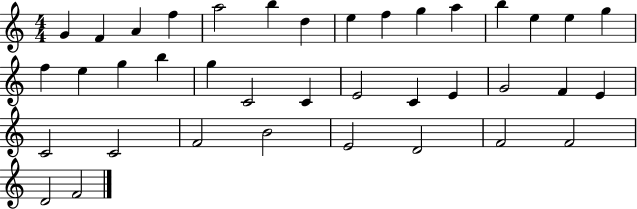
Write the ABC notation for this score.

X:1
T:
M:4/4
L:1/8
K:C
G2 F2 A2 f2 | a4 b2 d2 | e2 f2 g2 a2 | b2 e2 e2 g2 |
f2 e2 g2 b2 | g2 C4 C2 | E4 C2 E2 | G4 F2 E2 |
C4 C4 | F4 B4 | E4 D4 | F4 F4 |
D4 F4 |]